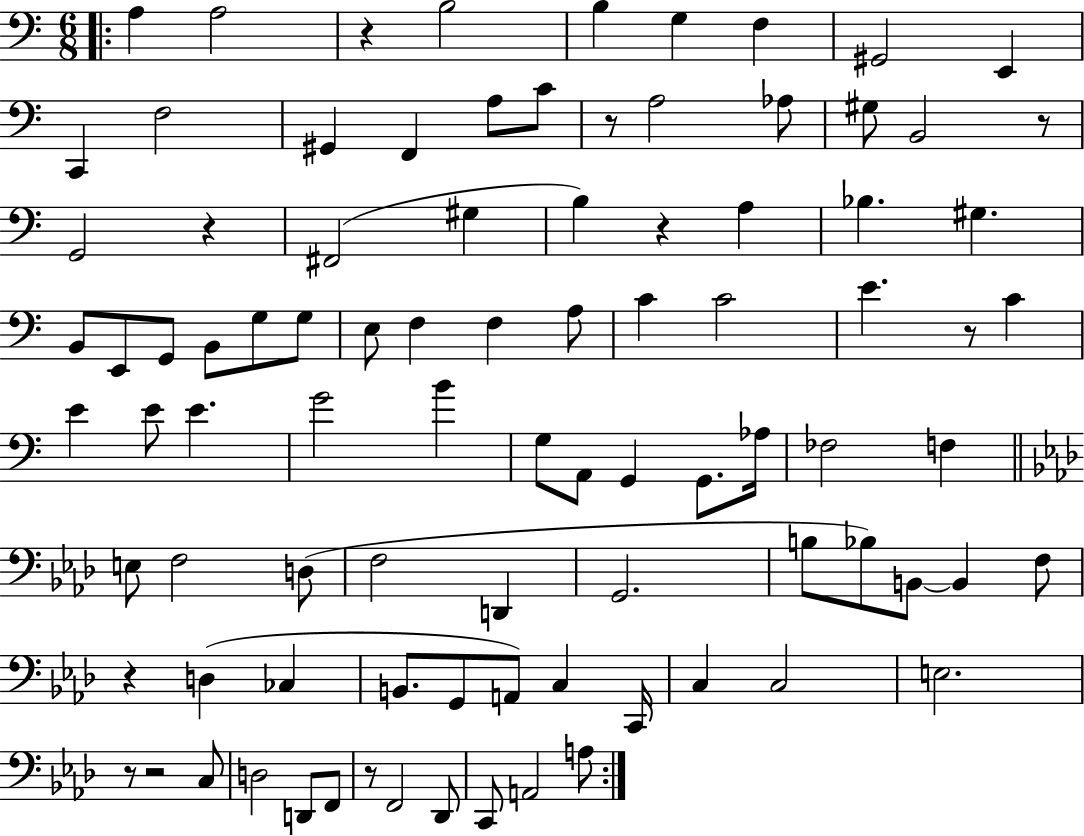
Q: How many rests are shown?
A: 10